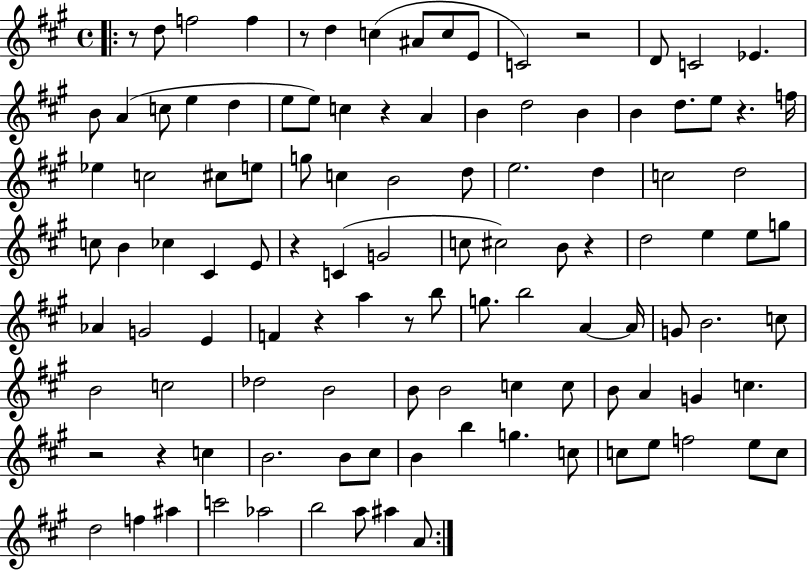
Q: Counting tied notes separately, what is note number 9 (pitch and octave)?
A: C4